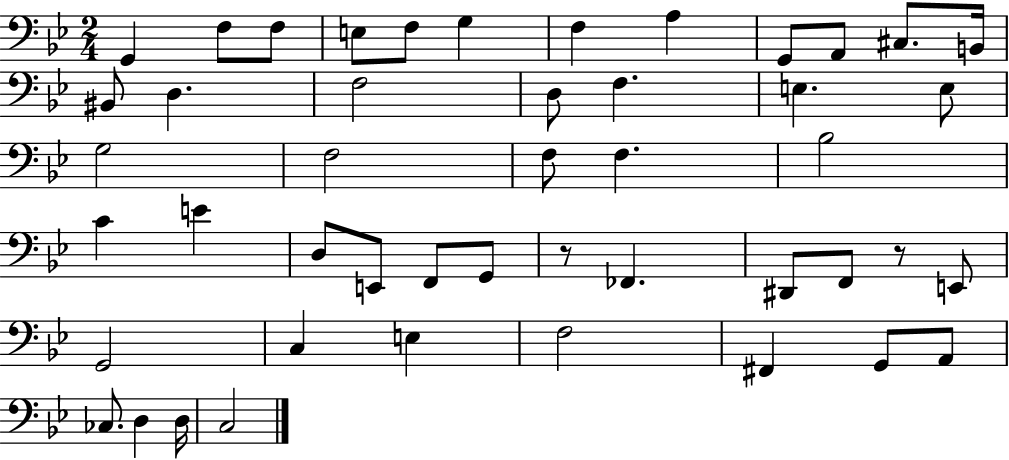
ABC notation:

X:1
T:
M:2/4
L:1/8
K:Bb clef=bass
G,,2 F, F, | =E, F, G,2 | F,2 A,2 | G,, A,, ^C,3/2 =B,,/2 |
^B,, D,3 | F,4 | D, F,3 | =E,3 =E, |
G,4 | F,4 | F, F,3 | B,4 |
C2 =E2 | D, =E,, F,, G,, | z _F,,3 | ^D,, F,, z =E,, |
G,,4 | C,2 =E,2 | F,4 | ^F,,2 G,, A,, |
_C,3/2 D,2 D,/2 | C,4 |]